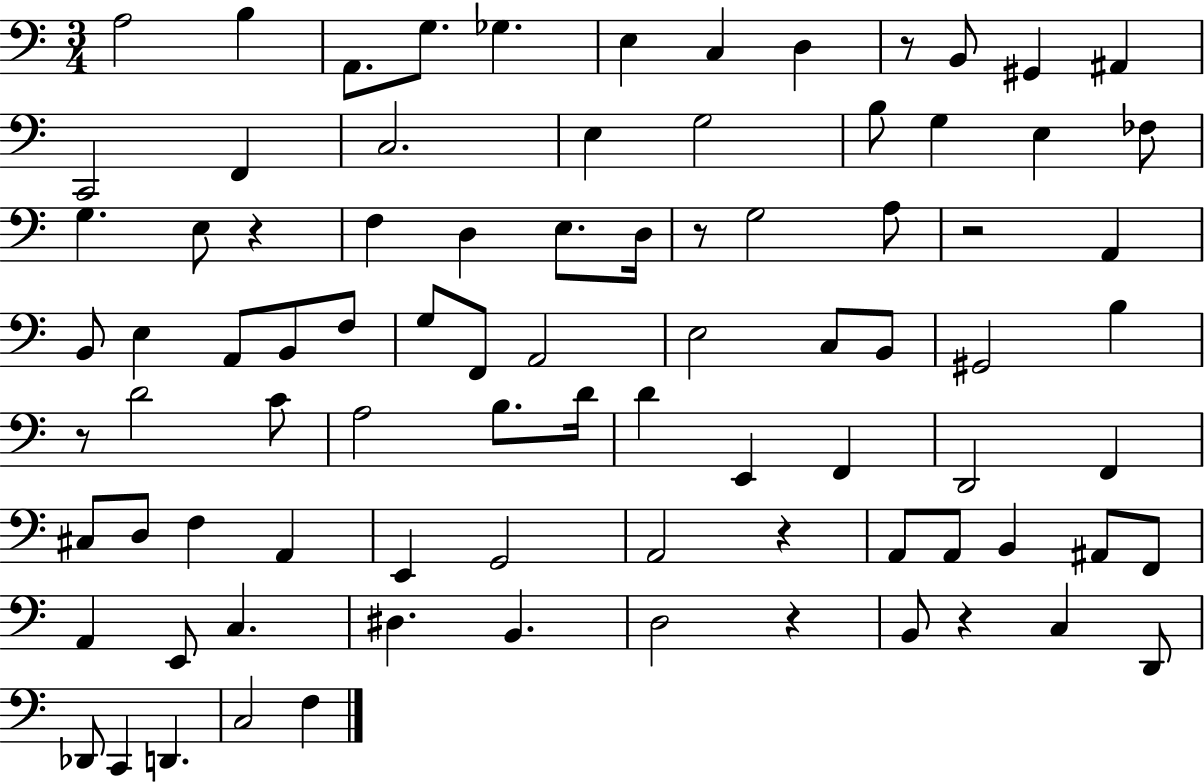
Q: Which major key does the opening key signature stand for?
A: C major